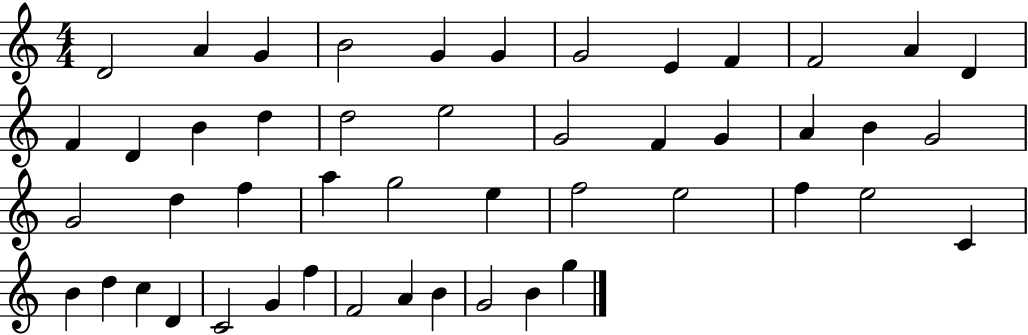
{
  \clef treble
  \numericTimeSignature
  \time 4/4
  \key c \major
  d'2 a'4 g'4 | b'2 g'4 g'4 | g'2 e'4 f'4 | f'2 a'4 d'4 | \break f'4 d'4 b'4 d''4 | d''2 e''2 | g'2 f'4 g'4 | a'4 b'4 g'2 | \break g'2 d''4 f''4 | a''4 g''2 e''4 | f''2 e''2 | f''4 e''2 c'4 | \break b'4 d''4 c''4 d'4 | c'2 g'4 f''4 | f'2 a'4 b'4 | g'2 b'4 g''4 | \break \bar "|."
}